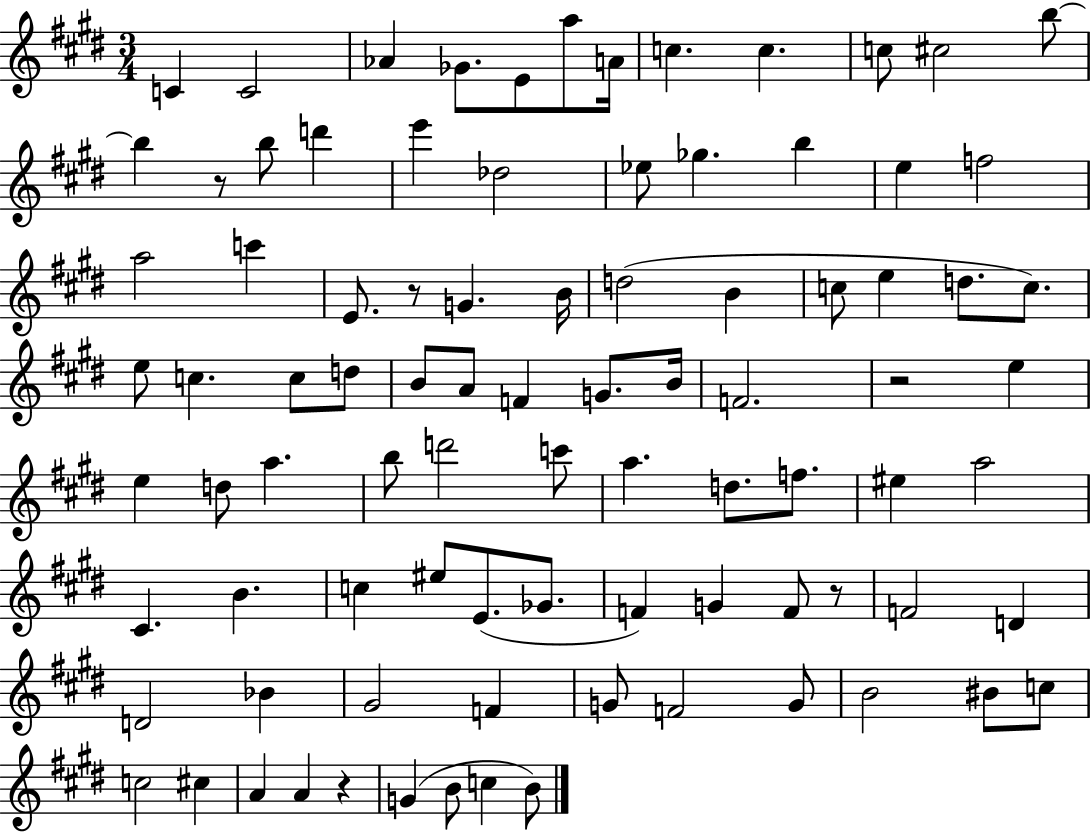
X:1
T:
M:3/4
L:1/8
K:E
=C2 =C4 | _A2 _G3/2 E =a =A/2 | =c3 =c3 | =c ^c4 b- |
b2 z b =d'2 | e'2 _d4 | _e _g3 b2 | e2 =f4 |
a4 =c'2 | E3/2 z =G3 B/2 | (=d4 B2 | =c e2 =d3/2 =c3/2) |
e =c3 =c =d | B A =F2 =G3/2 B/2 | =F6 | z4 e2 |
e2 =d a3 | b =d'4 =c' | a3 =d3/2 =f3/2 | ^e2 a4 |
C3 B3 | =c2 ^e (=E3/2 _G3/2 | =F2) =G2 =F z | =F4 =D2 |
=D4 _B2 | G4 =F2 | =G =F4 =G | B4 ^B =c |
=c4 ^c2 | A2 A2 z2 | (=G2 B =c2 B) |]